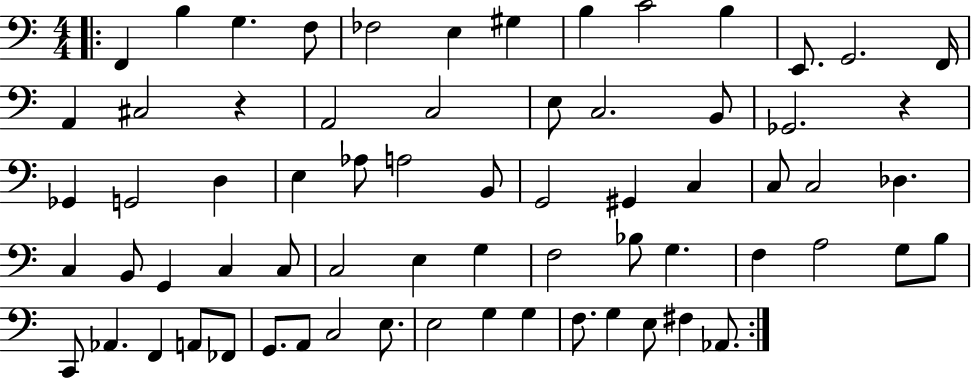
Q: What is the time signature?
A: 4/4